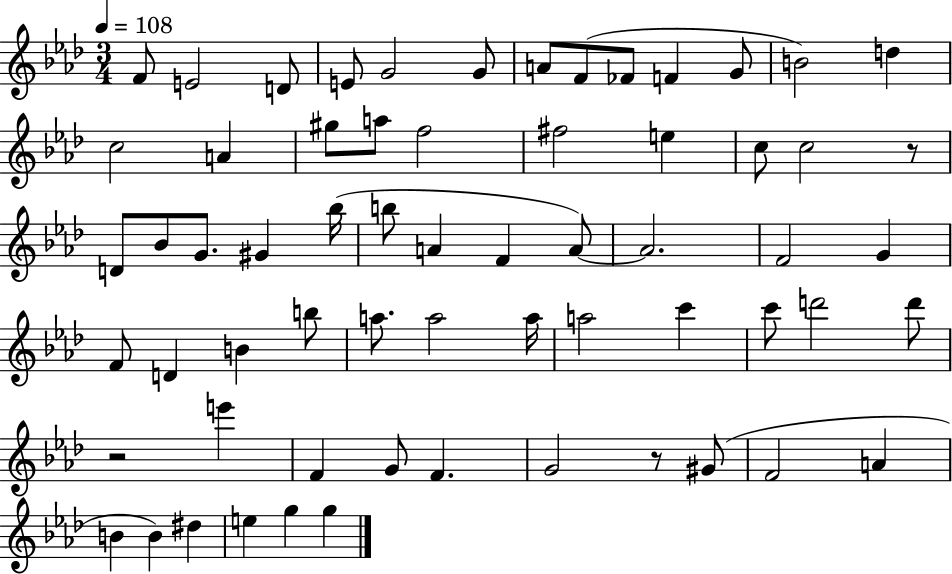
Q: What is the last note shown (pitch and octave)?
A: G5